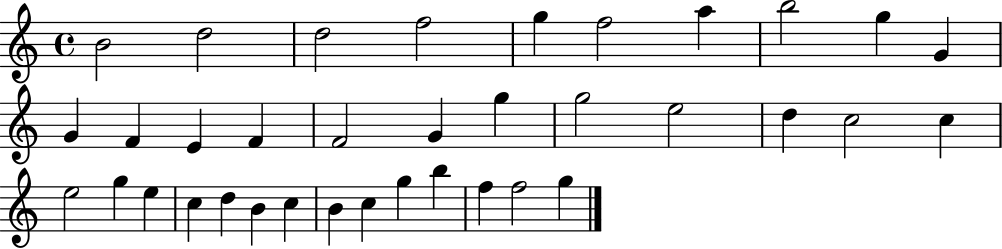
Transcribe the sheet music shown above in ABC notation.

X:1
T:
M:C
L:1/8
K:C
B4 d4 | d4 f4 | g2 f4 a2 | b4 g2 G2 |
G2 F2 E2 F2 | F4 G2 g2 | g4 e4 | d2 c4 c2 |
e4 g2 e2 | c2 d2 B2 c2 | B2 c2 g2 b2 | f2 f4 g2 |]